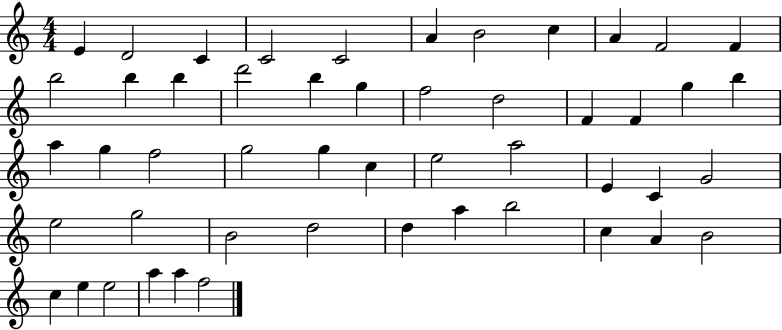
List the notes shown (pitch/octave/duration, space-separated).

E4/q D4/h C4/q C4/h C4/h A4/q B4/h C5/q A4/q F4/h F4/q B5/h B5/q B5/q D6/h B5/q G5/q F5/h D5/h F4/q F4/q G5/q B5/q A5/q G5/q F5/h G5/h G5/q C5/q E5/h A5/h E4/q C4/q G4/h E5/h G5/h B4/h D5/h D5/q A5/q B5/h C5/q A4/q B4/h C5/q E5/q E5/h A5/q A5/q F5/h